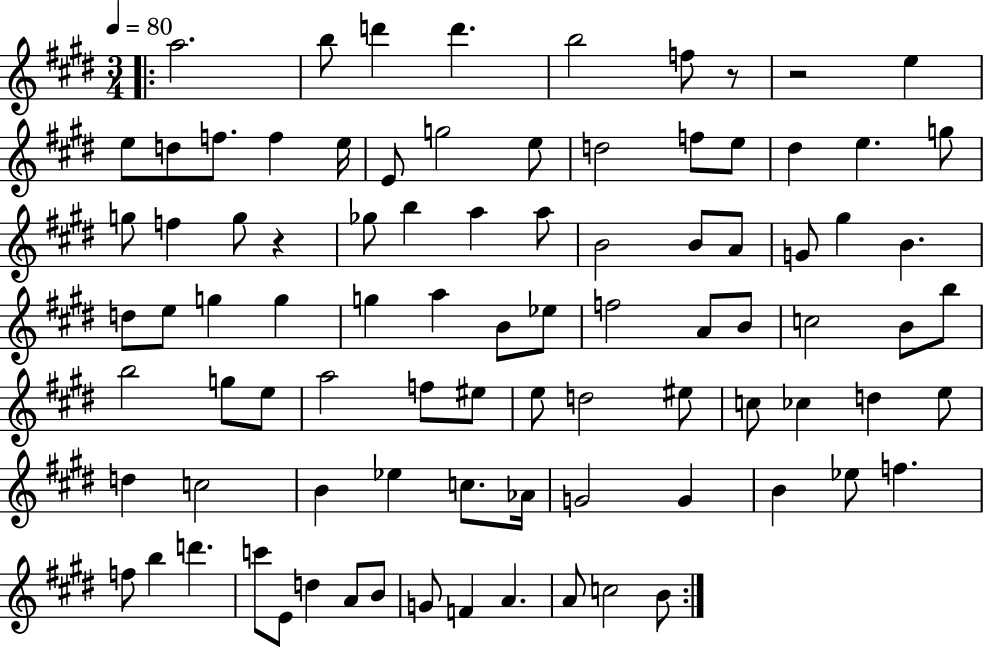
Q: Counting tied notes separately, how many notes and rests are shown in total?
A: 89